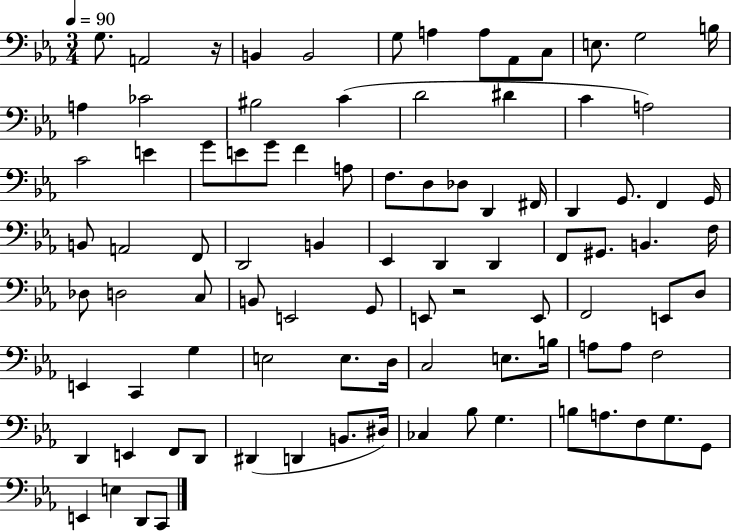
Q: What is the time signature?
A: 3/4